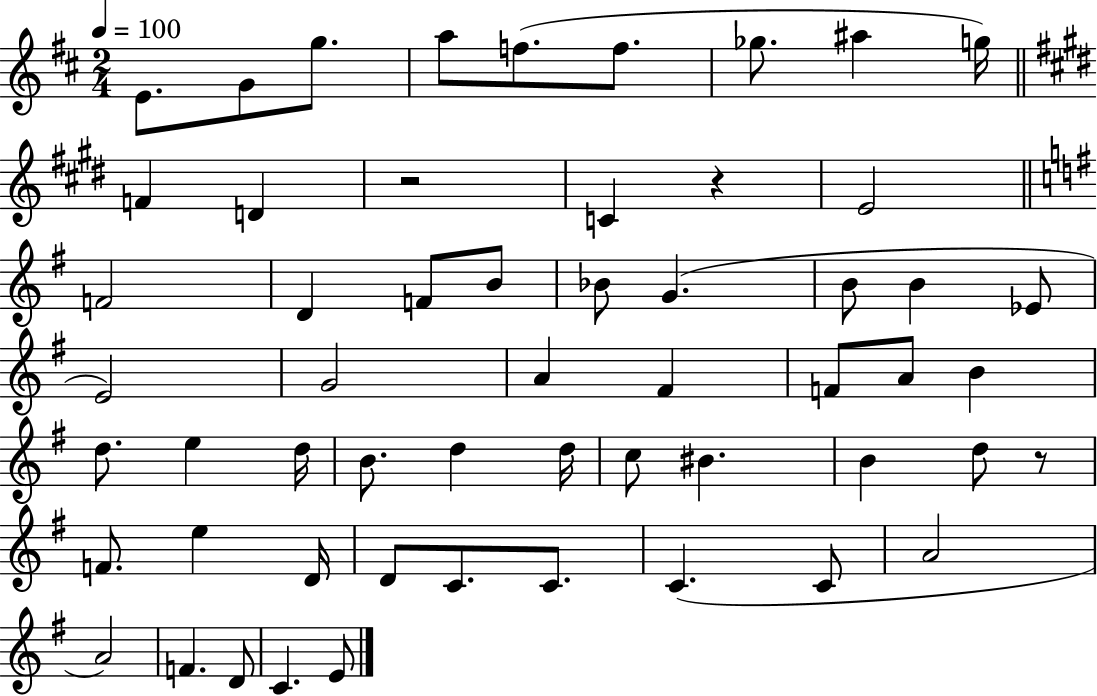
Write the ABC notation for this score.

X:1
T:
M:2/4
L:1/8
Q:1/4=100
K:D
E3/2 G g3/2 | a (=f3/2 =f3/2 | _g3/2 ^a2 =g/2) ||
K:E
=F2 =D2 | z4 | =C2 z2 | E4 ||
K:G
=F4 | D2 =F B | _B (G3 | B B2 _E |
E4) | G4 | A2 F2 | =F A B2 |
d3/2 e2 d/2 | B3/2 d2 d/2 | c ^B3 | B2 d z |
=F3/2 e2 D/2 | D C3/2 C3/2 | (C3 C | A4 |
A4) | =F3 D | C3 E |]